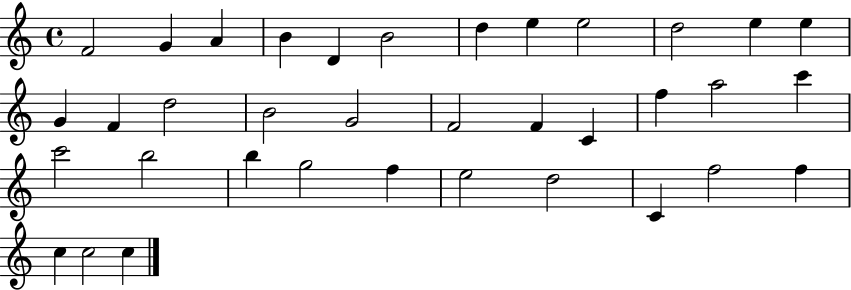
{
  \clef treble
  \time 4/4
  \defaultTimeSignature
  \key c \major
  f'2 g'4 a'4 | b'4 d'4 b'2 | d''4 e''4 e''2 | d''2 e''4 e''4 | \break g'4 f'4 d''2 | b'2 g'2 | f'2 f'4 c'4 | f''4 a''2 c'''4 | \break c'''2 b''2 | b''4 g''2 f''4 | e''2 d''2 | c'4 f''2 f''4 | \break c''4 c''2 c''4 | \bar "|."
}